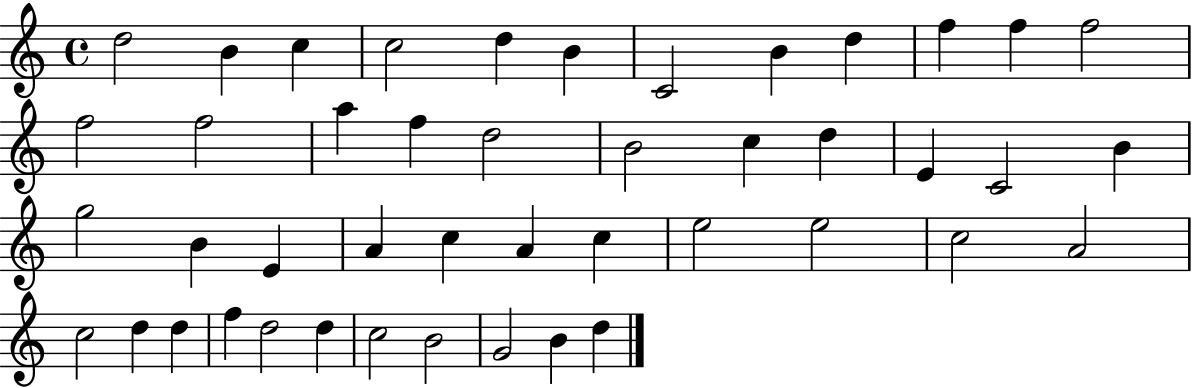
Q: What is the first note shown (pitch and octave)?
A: D5